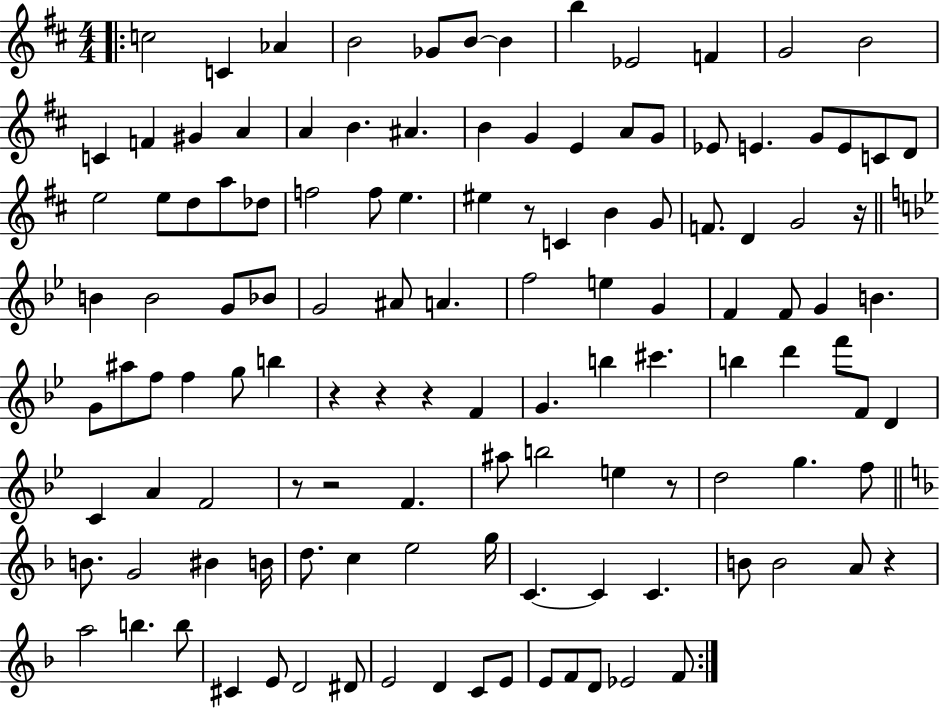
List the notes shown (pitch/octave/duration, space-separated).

C5/h C4/q Ab4/q B4/h Gb4/e B4/e B4/q B5/q Eb4/h F4/q G4/h B4/h C4/q F4/q G#4/q A4/q A4/q B4/q. A#4/q. B4/q G4/q E4/q A4/e G4/e Eb4/e E4/q. G4/e E4/e C4/e D4/e E5/h E5/e D5/e A5/e Db5/e F5/h F5/e E5/q. E#5/q R/e C4/q B4/q G4/e F4/e. D4/q G4/h R/s B4/q B4/h G4/e Bb4/e G4/h A#4/e A4/q. F5/h E5/q G4/q F4/q F4/e G4/q B4/q. G4/e A#5/e F5/e F5/q G5/e B5/q R/q R/q R/q F4/q G4/q. B5/q C#6/q. B5/q D6/q F6/e F4/e D4/q C4/q A4/q F4/h R/e R/h F4/q. A#5/e B5/h E5/q R/e D5/h G5/q. F5/e B4/e. G4/h B#4/q B4/s D5/e. C5/q E5/h G5/s C4/q. C4/q C4/q. B4/e B4/h A4/e R/q A5/h B5/q. B5/e C#4/q E4/e D4/h D#4/e E4/h D4/q C4/e E4/e E4/e F4/e D4/e Eb4/h F4/e